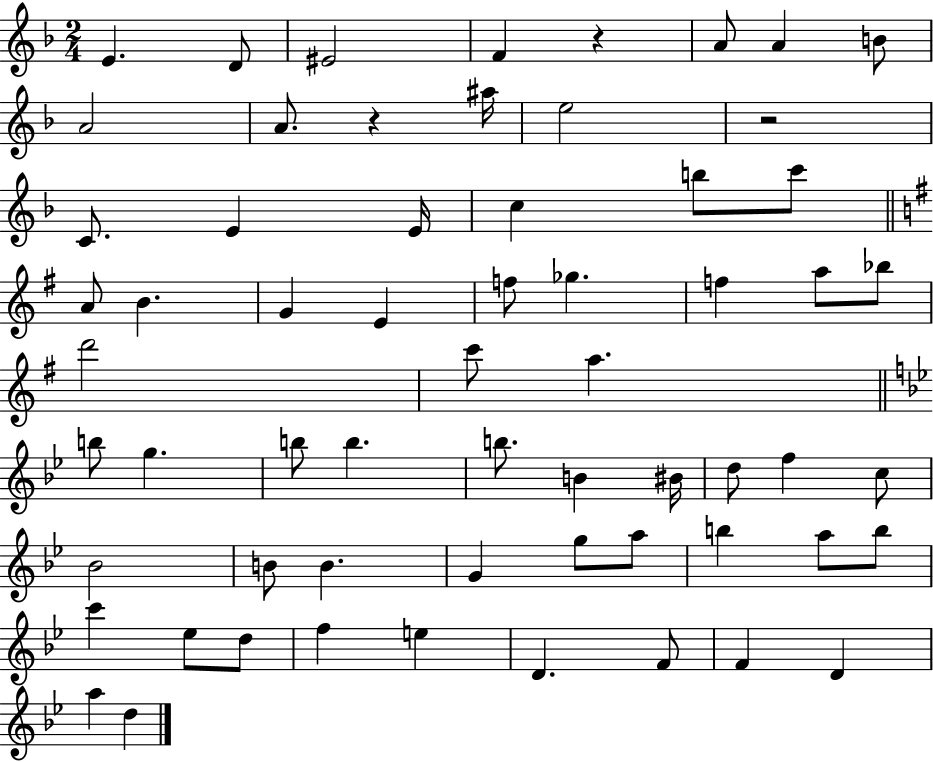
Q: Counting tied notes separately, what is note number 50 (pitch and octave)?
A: Eb5